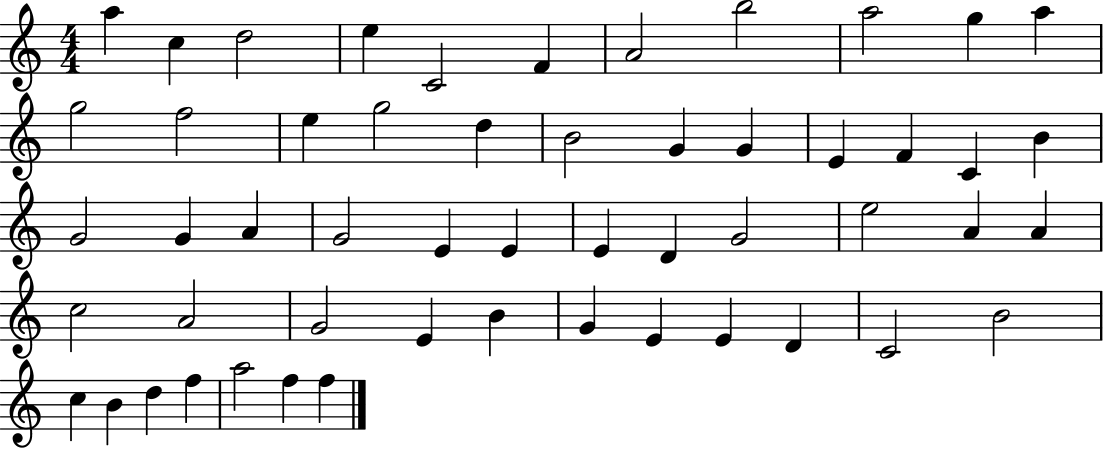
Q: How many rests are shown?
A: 0